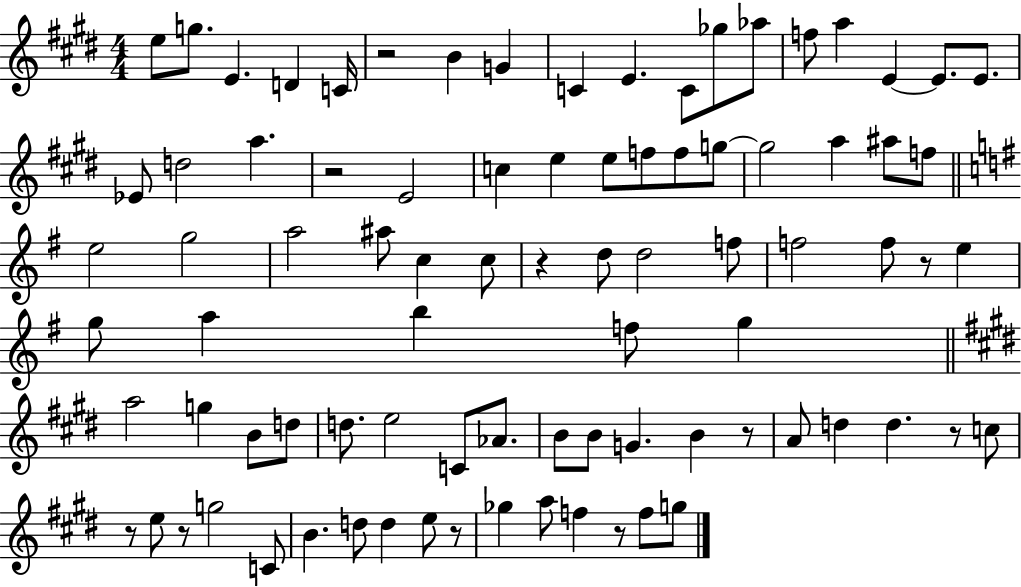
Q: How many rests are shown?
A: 10